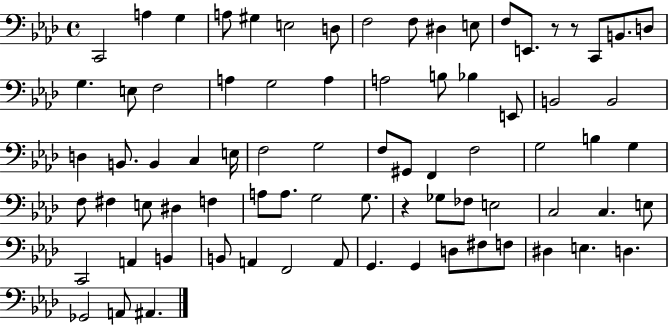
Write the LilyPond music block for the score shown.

{
  \clef bass
  \time 4/4
  \defaultTimeSignature
  \key aes \major
  c,2 a4 g4 | a8 gis4 e2 d8 | f2 f8 dis4 e8 | f8 e,8. r8 r8 c,8 b,8. d8 | \break g4. e8 f2 | a4 g2 a4 | a2 b8 bes4 e,8 | b,2 b,2 | \break d4 b,8. b,4 c4 e16 | f2 g2 | f8 gis,8 f,4 f2 | g2 b4 g4 | \break f8 fis4 e8 dis4 f4 | a8 a8. g2 g8. | r4 ges8 fes8 e2 | c2 c4. e8 | \break c,2 a,4 b,4 | b,8 a,4 f,2 a,8 | g,4. g,4 d8 fis8 f8 | dis4 e4. d4. | \break ges,2 a,8 ais,4. | \bar "|."
}